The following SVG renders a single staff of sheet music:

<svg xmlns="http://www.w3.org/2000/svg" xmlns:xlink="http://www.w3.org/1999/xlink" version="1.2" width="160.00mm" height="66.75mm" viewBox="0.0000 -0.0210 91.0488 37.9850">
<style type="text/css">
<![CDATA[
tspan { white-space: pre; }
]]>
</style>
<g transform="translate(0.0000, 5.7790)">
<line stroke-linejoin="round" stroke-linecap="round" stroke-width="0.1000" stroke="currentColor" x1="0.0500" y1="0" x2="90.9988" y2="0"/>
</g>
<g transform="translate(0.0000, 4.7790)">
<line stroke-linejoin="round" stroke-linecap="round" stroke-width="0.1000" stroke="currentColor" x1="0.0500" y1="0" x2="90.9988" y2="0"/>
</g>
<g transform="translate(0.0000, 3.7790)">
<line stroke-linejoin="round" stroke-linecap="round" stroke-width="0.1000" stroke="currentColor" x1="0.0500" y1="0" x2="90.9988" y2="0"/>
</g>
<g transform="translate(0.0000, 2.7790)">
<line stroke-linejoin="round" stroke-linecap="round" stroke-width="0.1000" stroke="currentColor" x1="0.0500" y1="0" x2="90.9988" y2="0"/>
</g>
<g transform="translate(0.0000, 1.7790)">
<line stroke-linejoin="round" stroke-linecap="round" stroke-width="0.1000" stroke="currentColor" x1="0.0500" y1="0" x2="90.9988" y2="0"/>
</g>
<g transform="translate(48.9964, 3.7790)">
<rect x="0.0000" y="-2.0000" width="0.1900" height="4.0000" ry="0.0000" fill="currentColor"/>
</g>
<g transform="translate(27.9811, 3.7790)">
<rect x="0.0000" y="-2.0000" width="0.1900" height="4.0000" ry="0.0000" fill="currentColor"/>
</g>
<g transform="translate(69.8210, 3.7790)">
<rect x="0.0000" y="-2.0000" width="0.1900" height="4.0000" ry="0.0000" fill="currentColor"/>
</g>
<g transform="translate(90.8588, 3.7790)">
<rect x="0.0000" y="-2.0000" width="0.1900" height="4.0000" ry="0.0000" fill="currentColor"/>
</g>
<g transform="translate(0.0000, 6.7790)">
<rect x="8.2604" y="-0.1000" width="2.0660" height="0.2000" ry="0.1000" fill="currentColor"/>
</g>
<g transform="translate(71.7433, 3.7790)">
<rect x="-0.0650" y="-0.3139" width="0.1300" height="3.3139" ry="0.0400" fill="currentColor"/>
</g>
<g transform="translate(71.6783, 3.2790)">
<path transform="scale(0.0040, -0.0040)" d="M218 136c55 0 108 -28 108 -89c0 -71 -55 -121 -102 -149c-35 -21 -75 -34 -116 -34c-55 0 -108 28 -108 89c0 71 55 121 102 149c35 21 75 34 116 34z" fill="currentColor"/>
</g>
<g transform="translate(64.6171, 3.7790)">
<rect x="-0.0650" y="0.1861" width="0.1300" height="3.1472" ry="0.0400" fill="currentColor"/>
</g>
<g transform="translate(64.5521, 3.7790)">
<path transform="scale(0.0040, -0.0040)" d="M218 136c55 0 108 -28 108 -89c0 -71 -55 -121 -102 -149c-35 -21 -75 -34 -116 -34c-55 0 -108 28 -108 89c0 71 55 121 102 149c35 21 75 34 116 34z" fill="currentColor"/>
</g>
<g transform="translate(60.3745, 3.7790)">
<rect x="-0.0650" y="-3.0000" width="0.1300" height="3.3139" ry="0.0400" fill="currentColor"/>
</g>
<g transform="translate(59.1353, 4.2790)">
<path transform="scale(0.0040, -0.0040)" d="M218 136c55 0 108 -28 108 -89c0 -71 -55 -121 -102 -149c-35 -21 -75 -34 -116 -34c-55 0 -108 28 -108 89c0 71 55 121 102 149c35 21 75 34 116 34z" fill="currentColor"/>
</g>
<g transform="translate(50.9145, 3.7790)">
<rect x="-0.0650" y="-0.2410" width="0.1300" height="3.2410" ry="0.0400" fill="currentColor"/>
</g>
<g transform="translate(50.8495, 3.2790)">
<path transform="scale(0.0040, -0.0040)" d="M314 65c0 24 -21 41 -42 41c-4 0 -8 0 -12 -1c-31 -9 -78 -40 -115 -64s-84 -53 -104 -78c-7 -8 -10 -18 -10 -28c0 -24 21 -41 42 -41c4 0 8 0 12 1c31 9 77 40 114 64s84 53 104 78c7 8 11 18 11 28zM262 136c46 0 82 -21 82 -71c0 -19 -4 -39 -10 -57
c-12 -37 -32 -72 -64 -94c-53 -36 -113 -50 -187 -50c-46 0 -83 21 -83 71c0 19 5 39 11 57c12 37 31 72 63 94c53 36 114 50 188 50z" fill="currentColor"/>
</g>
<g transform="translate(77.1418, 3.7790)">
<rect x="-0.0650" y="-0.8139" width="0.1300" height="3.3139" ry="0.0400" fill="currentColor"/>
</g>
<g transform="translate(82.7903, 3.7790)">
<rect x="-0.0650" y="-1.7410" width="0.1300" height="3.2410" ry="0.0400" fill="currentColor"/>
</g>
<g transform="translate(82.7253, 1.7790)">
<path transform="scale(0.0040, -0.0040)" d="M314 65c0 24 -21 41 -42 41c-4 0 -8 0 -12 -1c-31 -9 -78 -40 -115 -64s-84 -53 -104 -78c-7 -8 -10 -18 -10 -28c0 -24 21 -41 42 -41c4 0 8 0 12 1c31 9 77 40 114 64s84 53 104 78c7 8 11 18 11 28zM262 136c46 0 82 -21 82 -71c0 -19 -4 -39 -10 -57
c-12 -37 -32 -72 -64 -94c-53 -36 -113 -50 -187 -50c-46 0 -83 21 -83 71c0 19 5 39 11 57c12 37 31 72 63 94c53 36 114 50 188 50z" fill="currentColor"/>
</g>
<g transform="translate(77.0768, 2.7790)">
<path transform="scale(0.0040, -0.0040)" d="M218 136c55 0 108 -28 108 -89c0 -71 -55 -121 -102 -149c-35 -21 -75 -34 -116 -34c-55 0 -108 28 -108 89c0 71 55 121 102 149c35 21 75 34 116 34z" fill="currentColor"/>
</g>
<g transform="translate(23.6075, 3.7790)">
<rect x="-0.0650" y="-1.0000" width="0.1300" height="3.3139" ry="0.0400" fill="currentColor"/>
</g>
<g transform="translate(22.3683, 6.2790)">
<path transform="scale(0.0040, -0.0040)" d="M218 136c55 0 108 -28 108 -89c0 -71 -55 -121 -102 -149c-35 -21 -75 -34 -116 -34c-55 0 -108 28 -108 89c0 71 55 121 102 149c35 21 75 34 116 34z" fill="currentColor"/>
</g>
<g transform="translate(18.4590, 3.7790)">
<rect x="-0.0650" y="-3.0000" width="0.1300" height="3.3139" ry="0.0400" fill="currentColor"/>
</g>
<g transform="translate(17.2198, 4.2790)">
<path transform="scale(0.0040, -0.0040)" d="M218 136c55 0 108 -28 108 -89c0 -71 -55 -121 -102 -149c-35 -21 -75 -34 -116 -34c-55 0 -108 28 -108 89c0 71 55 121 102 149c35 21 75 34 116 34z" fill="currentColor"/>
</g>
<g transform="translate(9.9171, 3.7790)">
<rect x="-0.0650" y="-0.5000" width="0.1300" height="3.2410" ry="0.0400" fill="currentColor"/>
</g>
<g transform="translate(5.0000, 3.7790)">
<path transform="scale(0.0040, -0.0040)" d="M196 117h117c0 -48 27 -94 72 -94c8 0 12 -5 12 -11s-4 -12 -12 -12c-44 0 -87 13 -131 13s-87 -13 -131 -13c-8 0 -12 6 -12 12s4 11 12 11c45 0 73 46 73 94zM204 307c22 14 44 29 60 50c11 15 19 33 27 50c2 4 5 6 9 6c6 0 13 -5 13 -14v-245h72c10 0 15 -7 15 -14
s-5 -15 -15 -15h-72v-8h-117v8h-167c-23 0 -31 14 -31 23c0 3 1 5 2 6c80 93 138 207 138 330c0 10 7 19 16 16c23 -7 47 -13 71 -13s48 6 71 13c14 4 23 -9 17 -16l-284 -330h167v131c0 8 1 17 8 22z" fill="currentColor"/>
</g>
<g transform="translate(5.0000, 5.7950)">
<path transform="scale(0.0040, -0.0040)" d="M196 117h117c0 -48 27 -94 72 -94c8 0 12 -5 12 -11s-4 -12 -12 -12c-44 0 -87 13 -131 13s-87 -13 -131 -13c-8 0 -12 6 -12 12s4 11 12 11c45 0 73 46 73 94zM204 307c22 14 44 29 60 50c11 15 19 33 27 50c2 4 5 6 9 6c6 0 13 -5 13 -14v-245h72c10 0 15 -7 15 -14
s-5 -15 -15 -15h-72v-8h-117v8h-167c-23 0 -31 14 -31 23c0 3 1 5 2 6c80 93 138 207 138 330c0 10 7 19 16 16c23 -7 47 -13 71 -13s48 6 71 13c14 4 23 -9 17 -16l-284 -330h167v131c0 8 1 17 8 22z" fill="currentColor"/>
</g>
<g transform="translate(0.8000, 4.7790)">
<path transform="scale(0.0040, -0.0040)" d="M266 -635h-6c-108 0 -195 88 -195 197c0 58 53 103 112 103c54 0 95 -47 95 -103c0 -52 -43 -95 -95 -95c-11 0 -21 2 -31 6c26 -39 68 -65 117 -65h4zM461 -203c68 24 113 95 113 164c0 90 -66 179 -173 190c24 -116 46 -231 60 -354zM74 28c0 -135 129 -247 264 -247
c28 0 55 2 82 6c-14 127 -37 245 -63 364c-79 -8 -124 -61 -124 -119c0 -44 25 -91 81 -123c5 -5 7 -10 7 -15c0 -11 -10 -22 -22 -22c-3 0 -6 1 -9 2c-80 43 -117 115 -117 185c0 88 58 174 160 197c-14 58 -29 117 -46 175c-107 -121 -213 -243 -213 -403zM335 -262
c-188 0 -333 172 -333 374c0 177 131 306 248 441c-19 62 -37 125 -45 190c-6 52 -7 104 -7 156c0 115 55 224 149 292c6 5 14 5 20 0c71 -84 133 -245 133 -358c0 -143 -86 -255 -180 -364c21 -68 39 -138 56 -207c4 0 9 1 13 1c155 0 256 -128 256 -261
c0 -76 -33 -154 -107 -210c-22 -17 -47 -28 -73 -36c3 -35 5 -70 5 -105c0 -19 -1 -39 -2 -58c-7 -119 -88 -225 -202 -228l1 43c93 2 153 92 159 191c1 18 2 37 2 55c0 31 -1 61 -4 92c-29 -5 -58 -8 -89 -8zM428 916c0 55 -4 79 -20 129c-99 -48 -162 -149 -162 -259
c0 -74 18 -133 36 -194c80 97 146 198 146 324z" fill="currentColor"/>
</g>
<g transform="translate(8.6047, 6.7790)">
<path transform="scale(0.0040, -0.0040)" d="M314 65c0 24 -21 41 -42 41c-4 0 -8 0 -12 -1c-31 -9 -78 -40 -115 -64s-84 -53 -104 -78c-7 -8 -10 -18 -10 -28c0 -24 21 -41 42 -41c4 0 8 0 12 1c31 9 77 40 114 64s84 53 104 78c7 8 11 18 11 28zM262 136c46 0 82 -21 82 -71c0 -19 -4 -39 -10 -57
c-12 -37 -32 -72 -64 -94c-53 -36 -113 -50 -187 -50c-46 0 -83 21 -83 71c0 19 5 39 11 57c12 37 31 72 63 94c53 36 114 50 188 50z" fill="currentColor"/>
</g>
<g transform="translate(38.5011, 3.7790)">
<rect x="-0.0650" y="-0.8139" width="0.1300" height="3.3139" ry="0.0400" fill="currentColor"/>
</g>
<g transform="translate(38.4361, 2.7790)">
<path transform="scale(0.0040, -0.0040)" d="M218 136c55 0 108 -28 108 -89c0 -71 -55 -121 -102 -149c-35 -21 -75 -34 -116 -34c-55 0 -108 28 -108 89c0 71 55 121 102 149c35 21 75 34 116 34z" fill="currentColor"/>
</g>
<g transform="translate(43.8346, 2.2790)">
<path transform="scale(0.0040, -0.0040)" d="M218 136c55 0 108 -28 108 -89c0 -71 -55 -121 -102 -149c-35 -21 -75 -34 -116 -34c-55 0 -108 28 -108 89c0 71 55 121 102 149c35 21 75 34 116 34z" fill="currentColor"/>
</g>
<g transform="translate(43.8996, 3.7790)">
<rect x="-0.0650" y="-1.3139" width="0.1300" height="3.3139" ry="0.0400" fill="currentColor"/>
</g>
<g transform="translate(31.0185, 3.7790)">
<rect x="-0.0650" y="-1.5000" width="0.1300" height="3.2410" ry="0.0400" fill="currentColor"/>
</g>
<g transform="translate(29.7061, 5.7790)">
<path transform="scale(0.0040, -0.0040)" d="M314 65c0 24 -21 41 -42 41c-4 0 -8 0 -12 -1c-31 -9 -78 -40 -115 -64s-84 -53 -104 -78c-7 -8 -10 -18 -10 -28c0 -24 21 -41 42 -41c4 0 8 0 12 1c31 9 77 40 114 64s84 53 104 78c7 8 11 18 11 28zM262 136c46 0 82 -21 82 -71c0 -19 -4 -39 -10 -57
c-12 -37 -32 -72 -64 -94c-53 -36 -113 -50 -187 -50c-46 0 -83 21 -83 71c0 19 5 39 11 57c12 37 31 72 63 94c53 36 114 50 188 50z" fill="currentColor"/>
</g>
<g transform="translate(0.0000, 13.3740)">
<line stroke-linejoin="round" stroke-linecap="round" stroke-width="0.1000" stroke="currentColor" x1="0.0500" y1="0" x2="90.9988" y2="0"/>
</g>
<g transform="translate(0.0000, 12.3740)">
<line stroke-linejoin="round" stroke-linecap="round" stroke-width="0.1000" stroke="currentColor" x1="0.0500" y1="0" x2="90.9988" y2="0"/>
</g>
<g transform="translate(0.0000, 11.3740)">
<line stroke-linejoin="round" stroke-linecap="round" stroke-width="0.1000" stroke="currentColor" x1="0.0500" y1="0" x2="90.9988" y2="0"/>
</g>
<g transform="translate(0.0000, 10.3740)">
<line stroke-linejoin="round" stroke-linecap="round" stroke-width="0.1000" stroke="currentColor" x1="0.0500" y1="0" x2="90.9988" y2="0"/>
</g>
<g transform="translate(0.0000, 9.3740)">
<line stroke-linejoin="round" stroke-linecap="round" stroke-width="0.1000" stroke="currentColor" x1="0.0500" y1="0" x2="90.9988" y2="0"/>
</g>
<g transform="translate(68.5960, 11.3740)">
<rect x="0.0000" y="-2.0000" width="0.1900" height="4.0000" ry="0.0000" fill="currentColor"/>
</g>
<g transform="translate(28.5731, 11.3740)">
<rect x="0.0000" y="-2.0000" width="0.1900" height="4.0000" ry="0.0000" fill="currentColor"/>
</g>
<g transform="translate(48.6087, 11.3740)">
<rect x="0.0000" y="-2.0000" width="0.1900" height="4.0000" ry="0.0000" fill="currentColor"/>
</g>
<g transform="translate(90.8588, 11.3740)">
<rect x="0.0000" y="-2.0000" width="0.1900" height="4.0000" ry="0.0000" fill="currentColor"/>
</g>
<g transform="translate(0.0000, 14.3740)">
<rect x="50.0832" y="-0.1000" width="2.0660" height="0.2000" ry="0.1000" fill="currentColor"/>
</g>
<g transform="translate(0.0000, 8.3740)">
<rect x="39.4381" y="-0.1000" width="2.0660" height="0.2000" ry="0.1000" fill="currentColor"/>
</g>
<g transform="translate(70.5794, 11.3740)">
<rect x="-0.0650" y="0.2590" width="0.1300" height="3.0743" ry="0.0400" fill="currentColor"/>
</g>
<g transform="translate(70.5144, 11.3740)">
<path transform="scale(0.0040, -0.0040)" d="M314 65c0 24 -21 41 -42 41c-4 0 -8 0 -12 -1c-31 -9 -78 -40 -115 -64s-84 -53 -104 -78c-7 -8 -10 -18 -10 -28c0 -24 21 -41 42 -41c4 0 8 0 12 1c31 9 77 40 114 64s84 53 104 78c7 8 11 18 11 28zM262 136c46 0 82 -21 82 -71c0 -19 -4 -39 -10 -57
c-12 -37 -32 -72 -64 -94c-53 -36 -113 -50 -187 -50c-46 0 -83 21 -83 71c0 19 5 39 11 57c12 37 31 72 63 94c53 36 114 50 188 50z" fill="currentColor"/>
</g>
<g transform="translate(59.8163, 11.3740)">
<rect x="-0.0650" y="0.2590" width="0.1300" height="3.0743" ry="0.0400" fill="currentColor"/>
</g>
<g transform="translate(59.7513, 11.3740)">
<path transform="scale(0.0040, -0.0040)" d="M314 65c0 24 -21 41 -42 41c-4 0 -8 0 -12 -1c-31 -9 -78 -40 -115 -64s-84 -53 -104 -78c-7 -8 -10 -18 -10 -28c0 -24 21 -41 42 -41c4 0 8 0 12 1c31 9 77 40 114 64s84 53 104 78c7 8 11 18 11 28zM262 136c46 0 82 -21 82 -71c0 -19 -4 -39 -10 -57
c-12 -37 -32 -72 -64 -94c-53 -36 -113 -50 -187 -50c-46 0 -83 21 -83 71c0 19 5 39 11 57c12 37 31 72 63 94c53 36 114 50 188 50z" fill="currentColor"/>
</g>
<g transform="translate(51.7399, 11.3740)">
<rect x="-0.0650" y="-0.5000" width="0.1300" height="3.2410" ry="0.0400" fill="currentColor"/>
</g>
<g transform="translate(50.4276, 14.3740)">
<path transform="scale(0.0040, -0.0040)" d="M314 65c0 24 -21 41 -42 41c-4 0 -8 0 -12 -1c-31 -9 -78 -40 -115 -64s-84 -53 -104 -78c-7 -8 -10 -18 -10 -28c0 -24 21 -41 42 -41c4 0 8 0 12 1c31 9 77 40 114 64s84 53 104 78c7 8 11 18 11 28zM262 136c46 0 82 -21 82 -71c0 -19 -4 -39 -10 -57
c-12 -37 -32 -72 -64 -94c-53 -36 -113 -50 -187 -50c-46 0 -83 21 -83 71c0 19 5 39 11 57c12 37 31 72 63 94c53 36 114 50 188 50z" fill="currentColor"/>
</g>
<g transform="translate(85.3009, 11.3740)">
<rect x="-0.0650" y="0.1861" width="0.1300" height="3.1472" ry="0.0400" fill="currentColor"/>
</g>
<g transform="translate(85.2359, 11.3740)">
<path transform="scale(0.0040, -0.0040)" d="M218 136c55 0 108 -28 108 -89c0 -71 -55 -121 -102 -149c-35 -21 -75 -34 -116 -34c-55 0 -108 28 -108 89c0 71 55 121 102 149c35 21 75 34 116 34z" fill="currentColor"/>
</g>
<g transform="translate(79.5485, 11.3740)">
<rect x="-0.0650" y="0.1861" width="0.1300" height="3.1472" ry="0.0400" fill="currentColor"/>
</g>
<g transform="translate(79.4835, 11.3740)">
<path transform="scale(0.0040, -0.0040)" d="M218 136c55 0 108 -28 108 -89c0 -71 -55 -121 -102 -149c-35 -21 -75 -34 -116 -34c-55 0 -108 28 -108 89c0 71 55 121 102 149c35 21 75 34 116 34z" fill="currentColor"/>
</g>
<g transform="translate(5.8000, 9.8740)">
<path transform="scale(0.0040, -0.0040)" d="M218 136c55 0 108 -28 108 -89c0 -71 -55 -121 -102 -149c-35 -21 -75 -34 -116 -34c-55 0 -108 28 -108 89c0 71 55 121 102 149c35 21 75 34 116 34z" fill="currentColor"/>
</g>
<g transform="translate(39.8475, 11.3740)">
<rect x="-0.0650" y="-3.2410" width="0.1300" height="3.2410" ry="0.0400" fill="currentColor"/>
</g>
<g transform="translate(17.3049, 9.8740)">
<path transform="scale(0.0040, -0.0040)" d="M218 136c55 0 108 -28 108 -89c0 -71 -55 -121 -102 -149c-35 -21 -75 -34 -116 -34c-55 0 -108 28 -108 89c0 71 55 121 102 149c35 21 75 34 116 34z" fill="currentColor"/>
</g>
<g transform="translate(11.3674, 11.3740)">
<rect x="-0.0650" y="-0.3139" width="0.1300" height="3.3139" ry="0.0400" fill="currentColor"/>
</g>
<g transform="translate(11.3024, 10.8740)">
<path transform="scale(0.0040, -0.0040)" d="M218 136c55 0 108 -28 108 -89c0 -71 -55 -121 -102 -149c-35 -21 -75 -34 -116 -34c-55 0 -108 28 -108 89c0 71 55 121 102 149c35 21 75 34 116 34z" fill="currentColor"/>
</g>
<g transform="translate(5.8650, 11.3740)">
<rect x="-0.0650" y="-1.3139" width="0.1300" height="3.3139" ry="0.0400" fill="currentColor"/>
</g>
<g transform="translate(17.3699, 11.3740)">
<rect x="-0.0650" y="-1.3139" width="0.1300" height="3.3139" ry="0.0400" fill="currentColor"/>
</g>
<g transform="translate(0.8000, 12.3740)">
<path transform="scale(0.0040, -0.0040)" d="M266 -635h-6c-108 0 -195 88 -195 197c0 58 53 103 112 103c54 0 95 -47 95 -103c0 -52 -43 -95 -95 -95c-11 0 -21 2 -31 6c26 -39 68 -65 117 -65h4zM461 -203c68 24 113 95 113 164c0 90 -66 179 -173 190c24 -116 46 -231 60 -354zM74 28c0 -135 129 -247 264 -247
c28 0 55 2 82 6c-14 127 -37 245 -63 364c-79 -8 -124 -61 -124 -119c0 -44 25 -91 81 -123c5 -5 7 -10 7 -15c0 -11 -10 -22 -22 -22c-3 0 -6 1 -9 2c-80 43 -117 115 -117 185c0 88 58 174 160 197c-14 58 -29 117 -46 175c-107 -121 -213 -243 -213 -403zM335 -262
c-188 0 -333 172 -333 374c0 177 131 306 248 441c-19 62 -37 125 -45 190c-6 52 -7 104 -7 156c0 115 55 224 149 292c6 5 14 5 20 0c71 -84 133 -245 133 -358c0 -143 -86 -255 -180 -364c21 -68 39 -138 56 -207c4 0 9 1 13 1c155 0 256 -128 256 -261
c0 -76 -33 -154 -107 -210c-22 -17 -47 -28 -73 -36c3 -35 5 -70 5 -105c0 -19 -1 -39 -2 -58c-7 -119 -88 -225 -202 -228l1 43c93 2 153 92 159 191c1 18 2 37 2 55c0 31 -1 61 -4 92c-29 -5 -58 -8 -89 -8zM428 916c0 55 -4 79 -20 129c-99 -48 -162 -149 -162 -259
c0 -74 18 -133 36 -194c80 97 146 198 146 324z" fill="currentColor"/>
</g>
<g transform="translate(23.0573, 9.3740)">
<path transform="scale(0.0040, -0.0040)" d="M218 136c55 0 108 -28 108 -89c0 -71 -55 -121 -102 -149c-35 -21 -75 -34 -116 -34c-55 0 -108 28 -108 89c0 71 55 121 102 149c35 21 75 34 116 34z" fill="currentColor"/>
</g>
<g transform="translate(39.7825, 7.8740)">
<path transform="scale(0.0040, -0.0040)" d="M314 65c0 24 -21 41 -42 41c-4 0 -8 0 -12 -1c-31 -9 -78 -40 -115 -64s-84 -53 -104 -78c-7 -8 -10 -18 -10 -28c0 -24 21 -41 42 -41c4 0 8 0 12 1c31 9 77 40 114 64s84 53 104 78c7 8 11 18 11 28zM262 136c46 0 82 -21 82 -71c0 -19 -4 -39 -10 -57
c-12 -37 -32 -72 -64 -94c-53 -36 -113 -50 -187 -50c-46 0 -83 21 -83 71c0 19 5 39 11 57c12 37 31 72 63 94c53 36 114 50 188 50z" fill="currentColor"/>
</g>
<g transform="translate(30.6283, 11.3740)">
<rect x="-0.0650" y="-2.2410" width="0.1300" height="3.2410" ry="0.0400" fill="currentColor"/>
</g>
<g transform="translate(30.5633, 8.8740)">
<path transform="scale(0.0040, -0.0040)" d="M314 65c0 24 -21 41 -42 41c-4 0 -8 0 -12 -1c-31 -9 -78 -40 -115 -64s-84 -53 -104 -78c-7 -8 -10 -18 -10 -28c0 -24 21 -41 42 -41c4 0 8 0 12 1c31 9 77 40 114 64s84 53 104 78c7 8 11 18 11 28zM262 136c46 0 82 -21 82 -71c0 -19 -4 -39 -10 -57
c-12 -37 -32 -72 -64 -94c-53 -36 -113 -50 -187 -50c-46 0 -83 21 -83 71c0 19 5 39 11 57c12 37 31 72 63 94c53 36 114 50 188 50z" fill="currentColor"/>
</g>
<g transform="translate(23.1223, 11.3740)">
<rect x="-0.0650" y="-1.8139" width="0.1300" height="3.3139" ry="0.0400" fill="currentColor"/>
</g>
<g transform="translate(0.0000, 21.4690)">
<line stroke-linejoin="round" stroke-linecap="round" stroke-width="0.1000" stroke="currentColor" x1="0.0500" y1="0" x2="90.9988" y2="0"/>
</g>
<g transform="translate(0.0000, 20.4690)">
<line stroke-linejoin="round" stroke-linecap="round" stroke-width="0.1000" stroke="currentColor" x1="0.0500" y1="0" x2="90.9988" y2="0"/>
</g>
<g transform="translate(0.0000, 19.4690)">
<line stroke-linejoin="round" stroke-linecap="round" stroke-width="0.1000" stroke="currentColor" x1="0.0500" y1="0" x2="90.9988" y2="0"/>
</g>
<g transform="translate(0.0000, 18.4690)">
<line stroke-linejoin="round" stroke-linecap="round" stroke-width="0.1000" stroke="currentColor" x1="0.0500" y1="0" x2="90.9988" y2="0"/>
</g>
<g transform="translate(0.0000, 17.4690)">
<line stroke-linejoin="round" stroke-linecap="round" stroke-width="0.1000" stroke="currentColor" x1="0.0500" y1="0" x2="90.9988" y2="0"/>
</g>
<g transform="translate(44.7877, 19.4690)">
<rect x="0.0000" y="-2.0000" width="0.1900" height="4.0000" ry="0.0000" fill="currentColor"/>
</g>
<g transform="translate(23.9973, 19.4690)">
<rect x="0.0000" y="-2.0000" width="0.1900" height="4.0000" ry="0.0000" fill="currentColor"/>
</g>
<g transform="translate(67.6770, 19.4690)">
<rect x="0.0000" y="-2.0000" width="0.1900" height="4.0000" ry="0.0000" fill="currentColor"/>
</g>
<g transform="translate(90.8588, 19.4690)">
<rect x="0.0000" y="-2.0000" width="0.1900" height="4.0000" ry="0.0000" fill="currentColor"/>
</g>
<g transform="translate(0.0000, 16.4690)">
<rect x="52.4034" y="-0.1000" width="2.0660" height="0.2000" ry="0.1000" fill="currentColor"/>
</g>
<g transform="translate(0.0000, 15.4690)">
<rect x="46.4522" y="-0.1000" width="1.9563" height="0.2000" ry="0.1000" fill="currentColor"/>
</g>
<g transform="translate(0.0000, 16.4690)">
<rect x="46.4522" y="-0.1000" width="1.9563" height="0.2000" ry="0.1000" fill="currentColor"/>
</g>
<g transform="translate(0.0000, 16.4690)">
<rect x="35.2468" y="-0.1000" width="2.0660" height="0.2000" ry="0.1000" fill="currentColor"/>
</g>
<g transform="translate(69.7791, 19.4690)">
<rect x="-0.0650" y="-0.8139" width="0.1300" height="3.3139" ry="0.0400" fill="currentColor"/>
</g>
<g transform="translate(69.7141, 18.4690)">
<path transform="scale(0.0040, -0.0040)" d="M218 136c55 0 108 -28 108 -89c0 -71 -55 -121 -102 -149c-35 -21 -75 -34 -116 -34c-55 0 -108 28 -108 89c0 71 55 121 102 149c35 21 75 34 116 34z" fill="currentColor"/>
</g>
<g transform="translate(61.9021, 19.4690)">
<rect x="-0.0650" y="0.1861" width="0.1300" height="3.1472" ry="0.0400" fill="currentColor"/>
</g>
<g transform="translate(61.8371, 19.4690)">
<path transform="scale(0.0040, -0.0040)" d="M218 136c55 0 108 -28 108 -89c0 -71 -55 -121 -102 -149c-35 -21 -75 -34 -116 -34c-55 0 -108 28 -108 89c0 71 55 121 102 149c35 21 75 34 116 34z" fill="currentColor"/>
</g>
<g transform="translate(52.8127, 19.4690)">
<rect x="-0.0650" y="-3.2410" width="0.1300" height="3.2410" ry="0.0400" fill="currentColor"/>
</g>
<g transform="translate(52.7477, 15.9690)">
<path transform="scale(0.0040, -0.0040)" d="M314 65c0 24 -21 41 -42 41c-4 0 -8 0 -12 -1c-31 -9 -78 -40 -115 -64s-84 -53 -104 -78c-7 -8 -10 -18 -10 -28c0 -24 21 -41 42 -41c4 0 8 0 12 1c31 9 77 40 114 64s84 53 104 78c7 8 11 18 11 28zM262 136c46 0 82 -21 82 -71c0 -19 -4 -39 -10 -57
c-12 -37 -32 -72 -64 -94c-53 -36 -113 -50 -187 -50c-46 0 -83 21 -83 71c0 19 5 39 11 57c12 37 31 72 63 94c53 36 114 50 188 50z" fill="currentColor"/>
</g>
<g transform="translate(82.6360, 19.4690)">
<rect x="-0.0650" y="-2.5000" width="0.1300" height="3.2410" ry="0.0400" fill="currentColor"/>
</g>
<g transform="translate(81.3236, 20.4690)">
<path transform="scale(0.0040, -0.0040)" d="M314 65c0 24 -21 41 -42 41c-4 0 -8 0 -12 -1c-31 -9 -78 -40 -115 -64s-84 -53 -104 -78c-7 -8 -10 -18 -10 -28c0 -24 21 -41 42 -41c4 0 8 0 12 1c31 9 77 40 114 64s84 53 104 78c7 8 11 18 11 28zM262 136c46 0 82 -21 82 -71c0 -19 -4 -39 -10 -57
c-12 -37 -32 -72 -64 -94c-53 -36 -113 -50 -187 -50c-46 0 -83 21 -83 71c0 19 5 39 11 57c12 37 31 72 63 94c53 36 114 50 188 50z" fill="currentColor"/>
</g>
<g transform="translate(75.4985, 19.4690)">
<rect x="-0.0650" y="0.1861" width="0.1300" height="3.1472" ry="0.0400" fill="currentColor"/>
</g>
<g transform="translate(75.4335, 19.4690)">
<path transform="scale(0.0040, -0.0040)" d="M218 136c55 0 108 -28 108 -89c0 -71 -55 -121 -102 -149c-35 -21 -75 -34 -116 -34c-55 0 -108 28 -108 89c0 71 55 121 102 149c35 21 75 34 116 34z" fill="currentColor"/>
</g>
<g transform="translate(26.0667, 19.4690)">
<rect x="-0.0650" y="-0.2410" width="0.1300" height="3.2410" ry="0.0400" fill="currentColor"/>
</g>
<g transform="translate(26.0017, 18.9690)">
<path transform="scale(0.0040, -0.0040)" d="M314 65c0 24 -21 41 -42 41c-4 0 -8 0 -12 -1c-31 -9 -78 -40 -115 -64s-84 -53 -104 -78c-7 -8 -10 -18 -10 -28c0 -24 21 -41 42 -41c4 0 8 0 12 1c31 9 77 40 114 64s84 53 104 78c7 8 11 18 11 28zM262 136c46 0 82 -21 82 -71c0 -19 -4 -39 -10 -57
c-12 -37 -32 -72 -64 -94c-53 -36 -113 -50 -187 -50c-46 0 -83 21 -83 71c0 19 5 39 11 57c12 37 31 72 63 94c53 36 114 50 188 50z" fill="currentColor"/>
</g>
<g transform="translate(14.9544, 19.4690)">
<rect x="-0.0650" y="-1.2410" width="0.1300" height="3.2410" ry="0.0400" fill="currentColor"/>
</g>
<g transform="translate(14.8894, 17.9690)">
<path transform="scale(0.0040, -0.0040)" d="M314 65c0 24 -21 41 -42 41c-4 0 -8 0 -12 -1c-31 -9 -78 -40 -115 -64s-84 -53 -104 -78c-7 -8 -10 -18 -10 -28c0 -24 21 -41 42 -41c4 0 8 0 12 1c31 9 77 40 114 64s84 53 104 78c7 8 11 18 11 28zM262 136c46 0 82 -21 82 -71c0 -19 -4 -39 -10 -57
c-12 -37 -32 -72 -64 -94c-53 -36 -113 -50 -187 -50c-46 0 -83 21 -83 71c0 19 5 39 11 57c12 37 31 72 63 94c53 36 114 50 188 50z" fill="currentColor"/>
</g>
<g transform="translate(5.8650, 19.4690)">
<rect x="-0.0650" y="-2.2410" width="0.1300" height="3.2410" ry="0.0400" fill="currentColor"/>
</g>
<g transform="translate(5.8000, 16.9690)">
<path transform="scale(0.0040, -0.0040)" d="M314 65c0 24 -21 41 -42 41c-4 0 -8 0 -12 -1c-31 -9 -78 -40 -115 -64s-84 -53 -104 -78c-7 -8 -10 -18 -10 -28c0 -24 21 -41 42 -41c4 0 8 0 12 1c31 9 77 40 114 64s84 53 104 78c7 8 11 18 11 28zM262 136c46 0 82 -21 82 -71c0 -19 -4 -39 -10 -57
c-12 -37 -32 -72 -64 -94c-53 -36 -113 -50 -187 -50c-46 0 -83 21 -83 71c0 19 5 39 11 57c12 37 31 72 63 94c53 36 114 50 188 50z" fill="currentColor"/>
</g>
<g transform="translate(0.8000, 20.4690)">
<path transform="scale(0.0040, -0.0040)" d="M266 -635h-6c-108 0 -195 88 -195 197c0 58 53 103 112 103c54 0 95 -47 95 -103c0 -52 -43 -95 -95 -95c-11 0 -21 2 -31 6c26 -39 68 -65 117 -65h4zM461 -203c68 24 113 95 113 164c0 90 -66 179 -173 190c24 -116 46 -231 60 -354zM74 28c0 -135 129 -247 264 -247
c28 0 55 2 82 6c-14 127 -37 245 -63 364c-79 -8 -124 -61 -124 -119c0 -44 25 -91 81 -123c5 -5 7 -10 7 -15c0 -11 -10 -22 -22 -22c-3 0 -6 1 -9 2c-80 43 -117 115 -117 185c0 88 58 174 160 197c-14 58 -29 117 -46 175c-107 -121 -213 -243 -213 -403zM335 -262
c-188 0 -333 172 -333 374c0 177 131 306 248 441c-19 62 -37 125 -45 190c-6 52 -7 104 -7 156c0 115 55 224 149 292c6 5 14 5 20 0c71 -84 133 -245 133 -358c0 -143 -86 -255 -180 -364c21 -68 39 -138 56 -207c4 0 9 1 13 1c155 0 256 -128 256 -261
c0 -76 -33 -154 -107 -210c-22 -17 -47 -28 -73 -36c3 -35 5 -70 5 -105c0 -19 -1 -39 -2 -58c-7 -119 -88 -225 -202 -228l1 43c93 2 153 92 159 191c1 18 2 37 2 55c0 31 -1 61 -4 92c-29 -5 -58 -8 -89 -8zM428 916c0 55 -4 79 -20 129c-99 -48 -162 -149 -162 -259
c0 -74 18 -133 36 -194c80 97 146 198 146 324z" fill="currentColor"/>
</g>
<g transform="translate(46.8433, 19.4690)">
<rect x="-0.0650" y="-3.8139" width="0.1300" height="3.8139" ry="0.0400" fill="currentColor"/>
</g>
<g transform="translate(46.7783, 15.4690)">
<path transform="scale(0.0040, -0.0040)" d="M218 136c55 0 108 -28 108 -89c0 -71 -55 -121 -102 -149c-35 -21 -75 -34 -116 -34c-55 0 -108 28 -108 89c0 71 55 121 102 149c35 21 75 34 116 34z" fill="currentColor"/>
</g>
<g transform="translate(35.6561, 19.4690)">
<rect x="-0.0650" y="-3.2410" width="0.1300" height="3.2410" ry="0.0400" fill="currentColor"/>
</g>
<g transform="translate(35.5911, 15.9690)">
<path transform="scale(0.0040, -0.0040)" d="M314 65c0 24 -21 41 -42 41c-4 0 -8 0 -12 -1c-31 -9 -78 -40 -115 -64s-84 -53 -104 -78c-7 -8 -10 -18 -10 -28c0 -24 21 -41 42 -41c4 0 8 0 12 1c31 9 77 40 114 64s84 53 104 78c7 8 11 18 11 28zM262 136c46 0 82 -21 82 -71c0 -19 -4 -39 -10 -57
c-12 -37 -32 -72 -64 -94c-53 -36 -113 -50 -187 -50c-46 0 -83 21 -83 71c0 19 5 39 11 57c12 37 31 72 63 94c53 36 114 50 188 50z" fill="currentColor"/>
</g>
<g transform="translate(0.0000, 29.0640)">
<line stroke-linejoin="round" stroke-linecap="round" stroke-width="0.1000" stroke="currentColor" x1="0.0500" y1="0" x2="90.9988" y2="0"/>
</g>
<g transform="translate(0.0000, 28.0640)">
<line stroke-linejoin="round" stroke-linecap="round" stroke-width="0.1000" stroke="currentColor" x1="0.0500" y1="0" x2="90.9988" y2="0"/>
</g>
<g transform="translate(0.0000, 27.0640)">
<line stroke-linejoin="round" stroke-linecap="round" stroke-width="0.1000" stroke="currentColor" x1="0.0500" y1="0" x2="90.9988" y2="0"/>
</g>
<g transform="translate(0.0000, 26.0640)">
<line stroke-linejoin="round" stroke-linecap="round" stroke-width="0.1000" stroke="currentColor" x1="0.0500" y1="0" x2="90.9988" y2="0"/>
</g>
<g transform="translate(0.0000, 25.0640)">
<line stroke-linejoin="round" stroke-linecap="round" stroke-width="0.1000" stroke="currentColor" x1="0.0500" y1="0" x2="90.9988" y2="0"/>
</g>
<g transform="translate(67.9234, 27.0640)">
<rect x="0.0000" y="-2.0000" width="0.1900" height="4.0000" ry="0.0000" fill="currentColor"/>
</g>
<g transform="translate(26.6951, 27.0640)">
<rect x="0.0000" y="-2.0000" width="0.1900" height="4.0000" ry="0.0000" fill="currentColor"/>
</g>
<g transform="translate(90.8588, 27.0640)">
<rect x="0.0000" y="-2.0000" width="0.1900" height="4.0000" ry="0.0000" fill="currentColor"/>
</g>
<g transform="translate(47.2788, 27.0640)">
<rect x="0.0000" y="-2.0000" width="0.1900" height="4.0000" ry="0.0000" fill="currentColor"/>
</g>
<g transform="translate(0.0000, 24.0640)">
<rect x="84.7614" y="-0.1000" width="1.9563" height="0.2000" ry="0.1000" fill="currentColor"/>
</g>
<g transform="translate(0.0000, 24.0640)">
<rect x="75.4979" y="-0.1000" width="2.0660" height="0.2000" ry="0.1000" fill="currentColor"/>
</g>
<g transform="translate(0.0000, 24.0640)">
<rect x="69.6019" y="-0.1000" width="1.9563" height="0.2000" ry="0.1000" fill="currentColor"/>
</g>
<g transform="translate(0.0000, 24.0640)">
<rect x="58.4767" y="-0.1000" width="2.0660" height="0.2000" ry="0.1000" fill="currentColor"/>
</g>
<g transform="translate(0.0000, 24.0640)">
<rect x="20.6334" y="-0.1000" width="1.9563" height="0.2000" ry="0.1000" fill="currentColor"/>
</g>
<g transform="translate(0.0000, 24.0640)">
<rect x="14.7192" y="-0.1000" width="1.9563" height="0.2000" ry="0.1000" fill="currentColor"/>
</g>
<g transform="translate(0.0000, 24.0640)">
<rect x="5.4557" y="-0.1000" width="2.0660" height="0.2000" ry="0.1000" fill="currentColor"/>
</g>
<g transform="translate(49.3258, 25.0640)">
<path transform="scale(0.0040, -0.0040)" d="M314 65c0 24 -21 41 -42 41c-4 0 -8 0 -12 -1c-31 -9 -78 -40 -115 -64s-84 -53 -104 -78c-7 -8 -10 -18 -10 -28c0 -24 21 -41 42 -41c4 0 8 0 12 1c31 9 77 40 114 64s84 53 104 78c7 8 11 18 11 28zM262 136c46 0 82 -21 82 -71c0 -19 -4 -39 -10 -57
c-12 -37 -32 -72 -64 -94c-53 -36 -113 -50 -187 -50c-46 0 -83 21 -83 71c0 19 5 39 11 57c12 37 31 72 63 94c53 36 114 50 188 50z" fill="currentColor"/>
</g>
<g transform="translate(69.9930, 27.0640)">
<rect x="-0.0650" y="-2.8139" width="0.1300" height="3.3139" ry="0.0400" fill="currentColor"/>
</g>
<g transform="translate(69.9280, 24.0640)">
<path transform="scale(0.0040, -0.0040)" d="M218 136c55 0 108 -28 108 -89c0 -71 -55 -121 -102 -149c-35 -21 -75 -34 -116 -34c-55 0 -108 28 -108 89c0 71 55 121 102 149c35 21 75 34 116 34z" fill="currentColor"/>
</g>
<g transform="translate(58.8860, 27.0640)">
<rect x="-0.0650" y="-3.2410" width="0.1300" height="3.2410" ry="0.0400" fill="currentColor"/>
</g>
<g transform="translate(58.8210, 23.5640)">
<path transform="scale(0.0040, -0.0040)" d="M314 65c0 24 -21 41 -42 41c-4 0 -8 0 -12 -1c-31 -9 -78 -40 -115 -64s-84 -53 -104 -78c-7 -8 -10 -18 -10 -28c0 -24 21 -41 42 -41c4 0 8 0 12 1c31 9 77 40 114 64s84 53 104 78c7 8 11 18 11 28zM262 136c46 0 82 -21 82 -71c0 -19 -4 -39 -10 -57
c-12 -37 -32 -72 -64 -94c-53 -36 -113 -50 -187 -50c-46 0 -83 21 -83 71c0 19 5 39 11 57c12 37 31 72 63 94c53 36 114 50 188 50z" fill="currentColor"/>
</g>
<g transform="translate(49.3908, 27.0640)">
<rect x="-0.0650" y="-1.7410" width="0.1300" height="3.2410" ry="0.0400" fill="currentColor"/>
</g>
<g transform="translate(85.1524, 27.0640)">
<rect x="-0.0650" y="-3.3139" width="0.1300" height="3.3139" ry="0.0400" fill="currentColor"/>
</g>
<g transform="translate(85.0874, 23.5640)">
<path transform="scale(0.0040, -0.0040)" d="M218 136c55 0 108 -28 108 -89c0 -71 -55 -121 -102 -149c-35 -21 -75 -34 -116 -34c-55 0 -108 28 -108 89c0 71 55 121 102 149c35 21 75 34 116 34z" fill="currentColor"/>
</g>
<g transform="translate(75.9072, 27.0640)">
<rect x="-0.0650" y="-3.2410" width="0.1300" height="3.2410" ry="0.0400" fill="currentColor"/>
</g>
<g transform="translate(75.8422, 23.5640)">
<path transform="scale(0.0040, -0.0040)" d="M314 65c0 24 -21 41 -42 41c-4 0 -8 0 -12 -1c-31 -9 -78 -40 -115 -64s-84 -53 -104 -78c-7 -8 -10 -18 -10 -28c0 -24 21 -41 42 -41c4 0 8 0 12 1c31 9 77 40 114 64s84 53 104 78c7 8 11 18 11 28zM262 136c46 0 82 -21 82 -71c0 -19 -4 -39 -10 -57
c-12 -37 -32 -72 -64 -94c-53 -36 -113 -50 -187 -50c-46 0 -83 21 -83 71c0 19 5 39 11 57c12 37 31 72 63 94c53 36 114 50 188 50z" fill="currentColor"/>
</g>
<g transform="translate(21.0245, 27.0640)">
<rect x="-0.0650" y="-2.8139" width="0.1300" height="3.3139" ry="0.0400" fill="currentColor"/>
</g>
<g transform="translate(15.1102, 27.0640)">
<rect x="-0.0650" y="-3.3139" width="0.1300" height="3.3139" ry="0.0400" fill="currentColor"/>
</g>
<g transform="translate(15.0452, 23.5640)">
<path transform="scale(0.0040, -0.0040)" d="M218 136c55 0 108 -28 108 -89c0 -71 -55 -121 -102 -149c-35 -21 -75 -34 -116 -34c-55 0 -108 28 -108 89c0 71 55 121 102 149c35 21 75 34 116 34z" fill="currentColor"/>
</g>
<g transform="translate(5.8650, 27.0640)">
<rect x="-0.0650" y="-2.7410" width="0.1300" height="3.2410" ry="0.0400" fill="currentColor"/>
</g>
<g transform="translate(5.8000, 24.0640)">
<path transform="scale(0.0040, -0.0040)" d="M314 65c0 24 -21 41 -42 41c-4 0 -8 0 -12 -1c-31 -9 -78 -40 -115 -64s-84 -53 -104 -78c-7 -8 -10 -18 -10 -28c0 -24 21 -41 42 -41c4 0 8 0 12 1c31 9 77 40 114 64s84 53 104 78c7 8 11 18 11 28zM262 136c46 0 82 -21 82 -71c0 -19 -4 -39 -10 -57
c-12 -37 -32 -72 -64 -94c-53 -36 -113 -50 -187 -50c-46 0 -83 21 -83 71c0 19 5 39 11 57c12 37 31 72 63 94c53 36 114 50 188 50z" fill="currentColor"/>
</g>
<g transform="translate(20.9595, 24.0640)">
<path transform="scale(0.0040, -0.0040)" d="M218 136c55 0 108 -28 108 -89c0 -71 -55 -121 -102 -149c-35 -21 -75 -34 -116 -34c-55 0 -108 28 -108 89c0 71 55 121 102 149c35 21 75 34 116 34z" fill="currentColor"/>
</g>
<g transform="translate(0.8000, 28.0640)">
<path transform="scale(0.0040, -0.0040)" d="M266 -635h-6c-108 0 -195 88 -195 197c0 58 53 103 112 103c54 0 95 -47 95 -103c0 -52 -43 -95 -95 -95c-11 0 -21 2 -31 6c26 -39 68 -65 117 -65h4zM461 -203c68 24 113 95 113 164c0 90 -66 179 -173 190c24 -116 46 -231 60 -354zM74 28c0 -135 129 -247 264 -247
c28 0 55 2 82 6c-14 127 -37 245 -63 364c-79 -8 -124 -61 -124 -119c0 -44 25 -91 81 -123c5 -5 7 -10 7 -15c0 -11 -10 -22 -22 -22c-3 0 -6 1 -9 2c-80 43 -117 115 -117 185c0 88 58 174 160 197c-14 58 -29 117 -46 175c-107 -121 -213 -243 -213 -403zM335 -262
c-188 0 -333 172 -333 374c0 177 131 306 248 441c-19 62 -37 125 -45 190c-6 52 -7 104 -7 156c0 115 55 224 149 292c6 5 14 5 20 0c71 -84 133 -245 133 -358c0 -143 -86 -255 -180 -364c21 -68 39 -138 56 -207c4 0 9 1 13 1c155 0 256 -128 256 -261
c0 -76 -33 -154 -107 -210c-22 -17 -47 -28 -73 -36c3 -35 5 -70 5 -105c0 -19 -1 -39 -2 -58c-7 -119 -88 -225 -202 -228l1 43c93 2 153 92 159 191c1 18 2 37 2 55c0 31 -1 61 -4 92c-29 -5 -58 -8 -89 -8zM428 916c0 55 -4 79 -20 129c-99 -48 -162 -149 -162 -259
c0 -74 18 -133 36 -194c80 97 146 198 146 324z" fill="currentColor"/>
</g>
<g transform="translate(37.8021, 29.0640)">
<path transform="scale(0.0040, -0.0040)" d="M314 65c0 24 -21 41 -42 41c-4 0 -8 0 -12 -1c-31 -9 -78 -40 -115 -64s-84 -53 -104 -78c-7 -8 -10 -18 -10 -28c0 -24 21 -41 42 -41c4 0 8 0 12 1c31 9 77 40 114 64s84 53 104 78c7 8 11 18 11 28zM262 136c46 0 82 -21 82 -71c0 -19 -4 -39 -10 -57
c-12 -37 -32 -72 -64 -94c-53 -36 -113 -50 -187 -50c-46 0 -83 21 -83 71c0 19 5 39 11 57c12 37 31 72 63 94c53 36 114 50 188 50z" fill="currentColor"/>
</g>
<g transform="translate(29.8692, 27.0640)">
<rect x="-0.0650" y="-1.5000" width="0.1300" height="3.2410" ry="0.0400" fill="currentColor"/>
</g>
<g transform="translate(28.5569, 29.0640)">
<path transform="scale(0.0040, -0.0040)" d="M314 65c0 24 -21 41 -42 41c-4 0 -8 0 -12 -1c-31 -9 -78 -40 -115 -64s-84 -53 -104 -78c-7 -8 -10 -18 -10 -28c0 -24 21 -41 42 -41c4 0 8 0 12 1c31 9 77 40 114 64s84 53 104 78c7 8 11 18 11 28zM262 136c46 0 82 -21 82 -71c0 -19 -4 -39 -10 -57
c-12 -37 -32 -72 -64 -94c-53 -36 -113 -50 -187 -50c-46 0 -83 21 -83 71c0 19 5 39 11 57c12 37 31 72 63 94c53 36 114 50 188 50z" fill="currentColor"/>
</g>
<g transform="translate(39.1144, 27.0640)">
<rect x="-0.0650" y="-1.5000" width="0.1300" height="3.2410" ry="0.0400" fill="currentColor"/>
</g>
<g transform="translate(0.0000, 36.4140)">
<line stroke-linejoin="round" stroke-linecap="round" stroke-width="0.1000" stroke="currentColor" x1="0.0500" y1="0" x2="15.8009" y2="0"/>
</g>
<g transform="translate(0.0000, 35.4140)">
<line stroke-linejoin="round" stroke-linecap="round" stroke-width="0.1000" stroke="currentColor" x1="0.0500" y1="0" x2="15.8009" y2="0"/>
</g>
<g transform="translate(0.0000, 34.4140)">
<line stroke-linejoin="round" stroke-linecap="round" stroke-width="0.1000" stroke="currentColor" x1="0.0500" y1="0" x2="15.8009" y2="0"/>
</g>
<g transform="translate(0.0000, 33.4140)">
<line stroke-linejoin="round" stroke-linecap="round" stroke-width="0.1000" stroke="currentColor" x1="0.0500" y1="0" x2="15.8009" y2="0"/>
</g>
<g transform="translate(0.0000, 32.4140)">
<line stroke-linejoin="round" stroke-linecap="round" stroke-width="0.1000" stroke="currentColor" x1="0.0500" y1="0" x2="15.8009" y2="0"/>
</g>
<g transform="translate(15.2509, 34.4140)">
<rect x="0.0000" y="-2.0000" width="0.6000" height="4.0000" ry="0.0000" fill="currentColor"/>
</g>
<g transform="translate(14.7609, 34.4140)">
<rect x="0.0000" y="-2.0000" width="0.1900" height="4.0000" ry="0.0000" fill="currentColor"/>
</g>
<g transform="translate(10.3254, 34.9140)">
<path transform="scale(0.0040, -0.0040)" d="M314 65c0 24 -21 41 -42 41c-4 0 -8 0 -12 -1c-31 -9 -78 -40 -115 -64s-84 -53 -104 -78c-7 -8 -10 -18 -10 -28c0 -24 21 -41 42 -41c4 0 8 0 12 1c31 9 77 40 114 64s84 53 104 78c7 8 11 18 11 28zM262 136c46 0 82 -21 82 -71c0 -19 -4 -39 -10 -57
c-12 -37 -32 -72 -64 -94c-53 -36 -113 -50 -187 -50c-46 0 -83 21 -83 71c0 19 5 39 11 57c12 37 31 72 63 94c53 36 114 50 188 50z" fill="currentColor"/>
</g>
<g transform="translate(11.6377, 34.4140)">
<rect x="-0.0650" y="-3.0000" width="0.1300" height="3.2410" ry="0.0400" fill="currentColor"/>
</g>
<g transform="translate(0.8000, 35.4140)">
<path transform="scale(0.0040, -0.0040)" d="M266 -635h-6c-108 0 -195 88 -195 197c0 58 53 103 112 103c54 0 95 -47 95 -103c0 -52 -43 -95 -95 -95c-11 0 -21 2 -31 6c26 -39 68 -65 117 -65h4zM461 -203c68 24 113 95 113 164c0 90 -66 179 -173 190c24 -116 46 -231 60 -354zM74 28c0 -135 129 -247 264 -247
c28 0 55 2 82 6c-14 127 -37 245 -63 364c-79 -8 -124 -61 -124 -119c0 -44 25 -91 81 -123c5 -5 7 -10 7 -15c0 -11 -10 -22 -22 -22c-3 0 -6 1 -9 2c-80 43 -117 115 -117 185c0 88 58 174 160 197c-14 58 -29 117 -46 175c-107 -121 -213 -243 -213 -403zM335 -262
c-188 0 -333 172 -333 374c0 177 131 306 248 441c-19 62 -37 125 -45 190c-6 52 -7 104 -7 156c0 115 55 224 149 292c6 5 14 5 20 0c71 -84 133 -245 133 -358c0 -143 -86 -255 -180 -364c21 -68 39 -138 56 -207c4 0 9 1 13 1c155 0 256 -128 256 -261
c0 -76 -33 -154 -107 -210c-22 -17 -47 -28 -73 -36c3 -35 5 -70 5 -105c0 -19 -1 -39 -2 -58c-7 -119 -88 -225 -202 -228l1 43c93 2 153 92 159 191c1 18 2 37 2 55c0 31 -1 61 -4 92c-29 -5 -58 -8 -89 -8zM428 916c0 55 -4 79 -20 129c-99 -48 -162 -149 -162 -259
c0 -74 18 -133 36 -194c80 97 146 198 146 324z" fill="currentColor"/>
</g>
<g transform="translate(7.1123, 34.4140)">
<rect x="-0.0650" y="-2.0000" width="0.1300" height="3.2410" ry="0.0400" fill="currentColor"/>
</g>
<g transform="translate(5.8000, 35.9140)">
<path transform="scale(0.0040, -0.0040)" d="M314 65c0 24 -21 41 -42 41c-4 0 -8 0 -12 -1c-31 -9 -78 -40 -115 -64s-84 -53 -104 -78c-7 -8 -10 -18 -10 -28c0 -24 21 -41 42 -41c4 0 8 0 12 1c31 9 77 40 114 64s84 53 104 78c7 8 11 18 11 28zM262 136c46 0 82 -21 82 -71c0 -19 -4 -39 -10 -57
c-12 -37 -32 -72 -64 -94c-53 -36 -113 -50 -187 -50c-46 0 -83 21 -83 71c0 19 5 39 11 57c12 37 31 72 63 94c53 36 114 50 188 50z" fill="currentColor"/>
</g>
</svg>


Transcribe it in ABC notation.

X:1
T:
M:4/4
L:1/8
K:C
C4 A2 D2 | E4 d2 e2 | c4 A2 B2 | c2 d2 f4 |
e2 c2 e2 f2 | g4 b4 | C4 B4 | B4 B2 B2 |
g4 e4 | c4 b4 | c'2 b4 B2 | d2 B2 G4 |
a4 b2 a2 | E4 E4 | f4 b4 | a2 b4 b2 |
F4 A4 |]